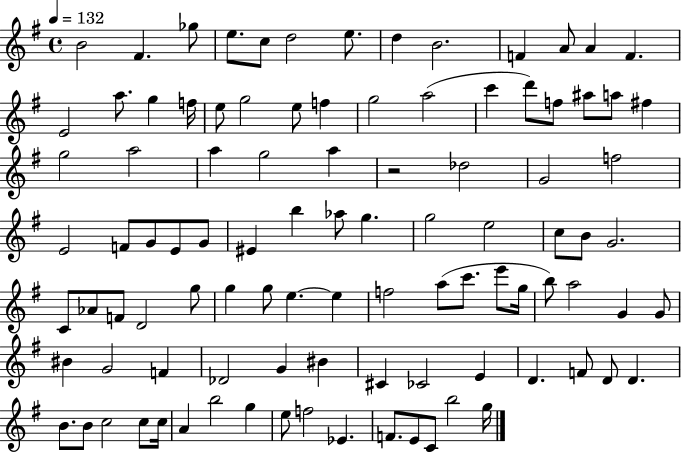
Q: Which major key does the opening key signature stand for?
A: G major